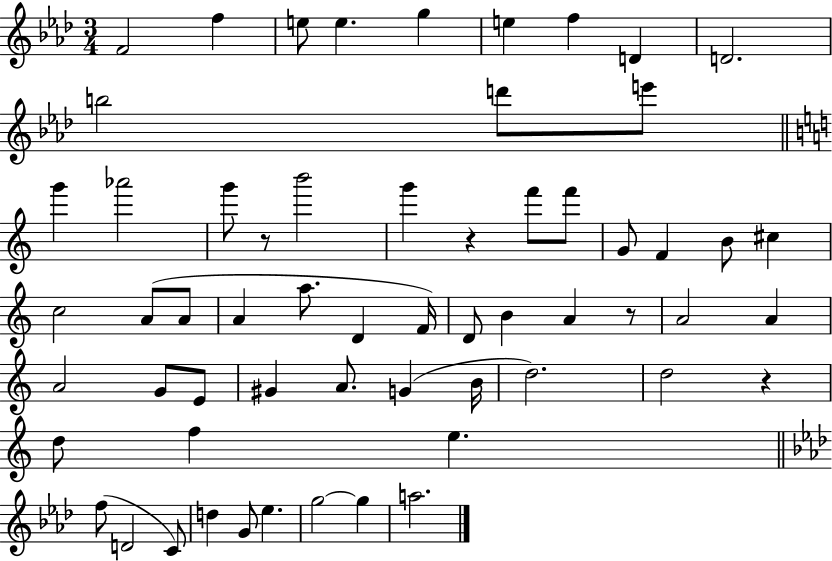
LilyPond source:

{
  \clef treble
  \numericTimeSignature
  \time 3/4
  \key aes \major
  f'2 f''4 | e''8 e''4. g''4 | e''4 f''4 d'4 | d'2. | \break b''2 d'''8 e'''8 | \bar "||" \break \key c \major g'''4 aes'''2 | g'''8 r8 b'''2 | g'''4 r4 f'''8 f'''8 | g'8 f'4 b'8 cis''4 | \break c''2 a'8( a'8 | a'4 a''8. d'4 f'16) | d'8 b'4 a'4 r8 | a'2 a'4 | \break a'2 g'8 e'8 | gis'4 a'8. g'4( b'16 | d''2.) | d''2 r4 | \break d''8 f''4 e''4. | \bar "||" \break \key aes \major f''8( d'2 c'8) | d''4 g'8 ees''4. | g''2~ g''4 | a''2. | \break \bar "|."
}